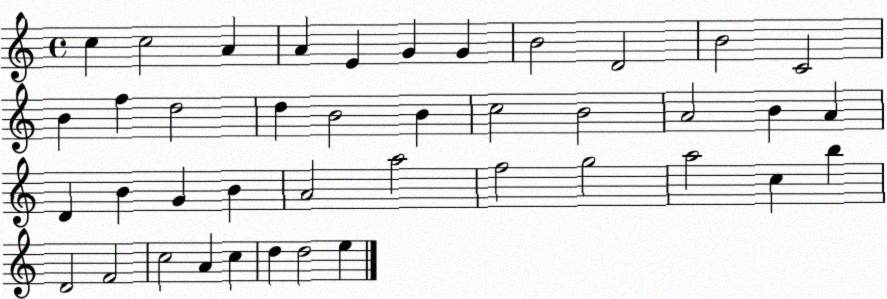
X:1
T:
M:C
L:1/8
K:C
c2 c4 A2 | A2 E2 G2 G2 | B4 D4 | B4 C4 |
B2 f2 d4 | d2 B4 B2 | c4 B4 | A4 B2 A2 |
D2 B2 G2 B2 | A4 a4 | f4 g4 | a4 c2 b2 |
D4 F4 | c4 A2 c2 | d2 d4 e2 |]